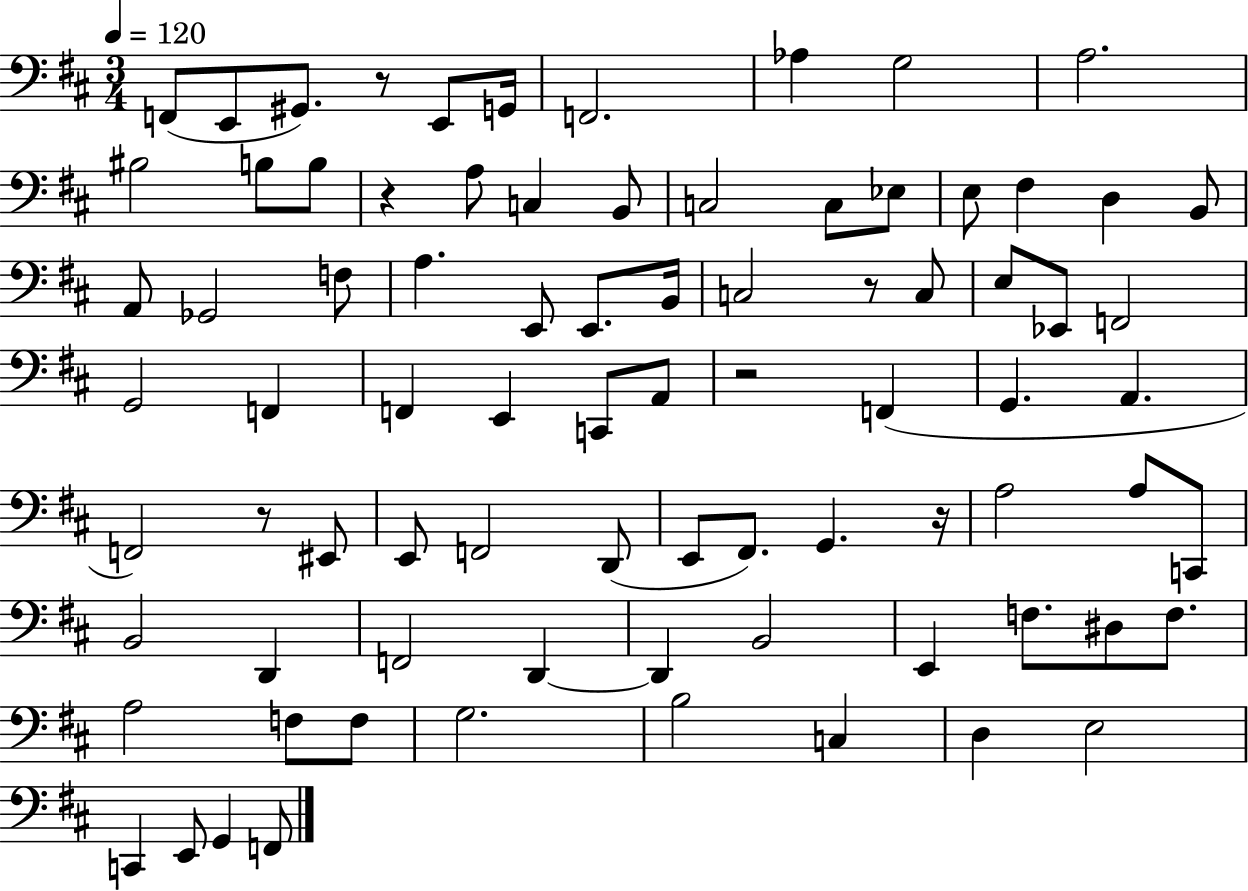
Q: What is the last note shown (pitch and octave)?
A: F2